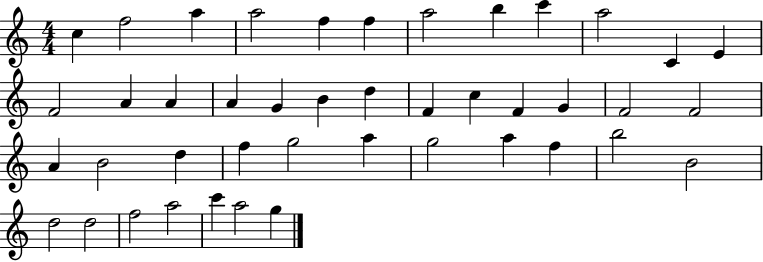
C5/q F5/h A5/q A5/h F5/q F5/q A5/h B5/q C6/q A5/h C4/q E4/q F4/h A4/q A4/q A4/q G4/q B4/q D5/q F4/q C5/q F4/q G4/q F4/h F4/h A4/q B4/h D5/q F5/q G5/h A5/q G5/h A5/q F5/q B5/h B4/h D5/h D5/h F5/h A5/h C6/q A5/h G5/q